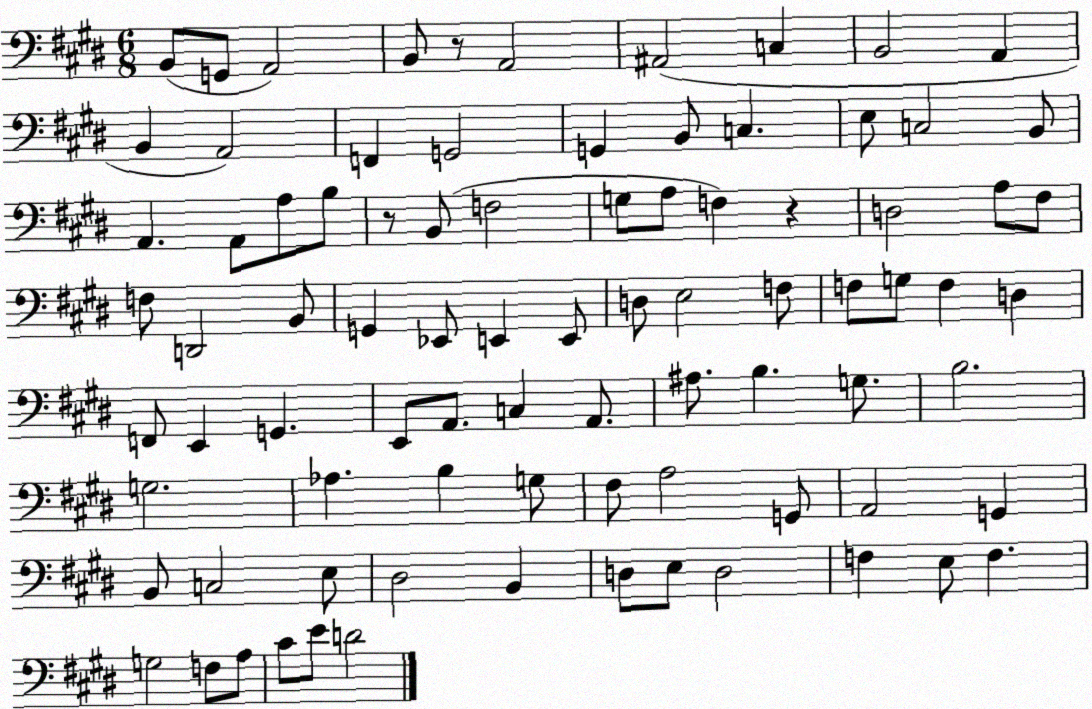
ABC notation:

X:1
T:
M:6/8
L:1/8
K:E clef=bass
(B,, =G,, A,,4) | B,, z A,,4 | (^A,,4 =C,2 | B,,4 A,,2 |
B,,2 A,,4) | =F,,2 =G,,4 | =G,,2 B,, =C,3 | E, =C,4 B,, |
A,,3 A,, A, B, | z (B,, =F,4 | =G, A, =F,2) z2 | =D,4 A, F, |
=F, =D,,4 B,, | =G,,2 _E,, =E,,2 =E,, | =D, E,4 =F, | =F, =G, =F,2 =D,2 |
=F,, E,,2 =G,,3 | E,, A,,3/2 =C,2 A,,3/2 | ^A,3/2 B,3 =G,3/2 | B,6 |
=G,6 | _A,3 B,2 =G, | F, A,4 =G,, | A,,4 =G,,2 |
B,, =C,4 E, | D,4 B,,2 | =D, E, =D,4 | =F,2 E, =F,3 |
=G,4 =F, A, | C E =D4 |]